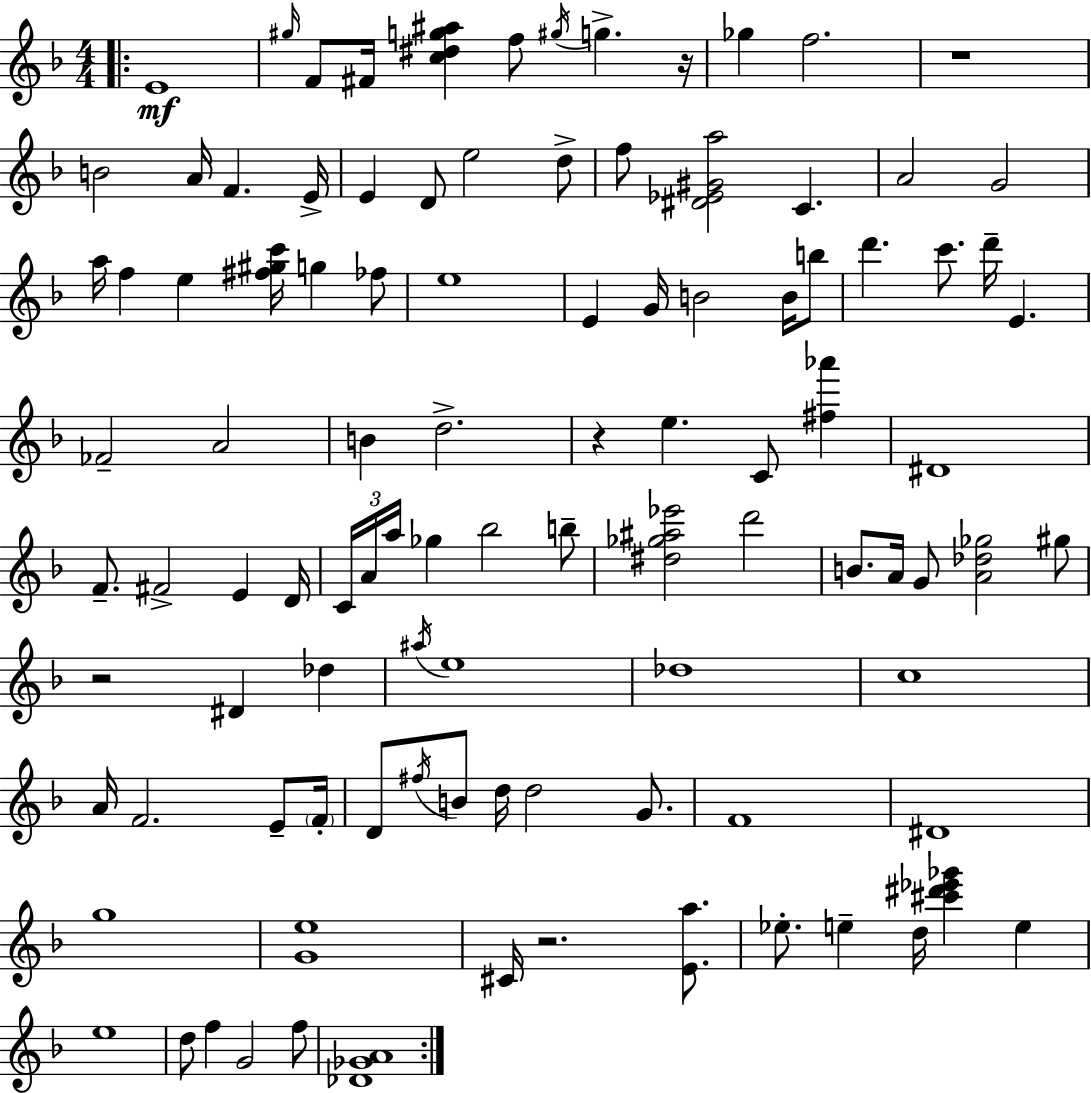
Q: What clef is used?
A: treble